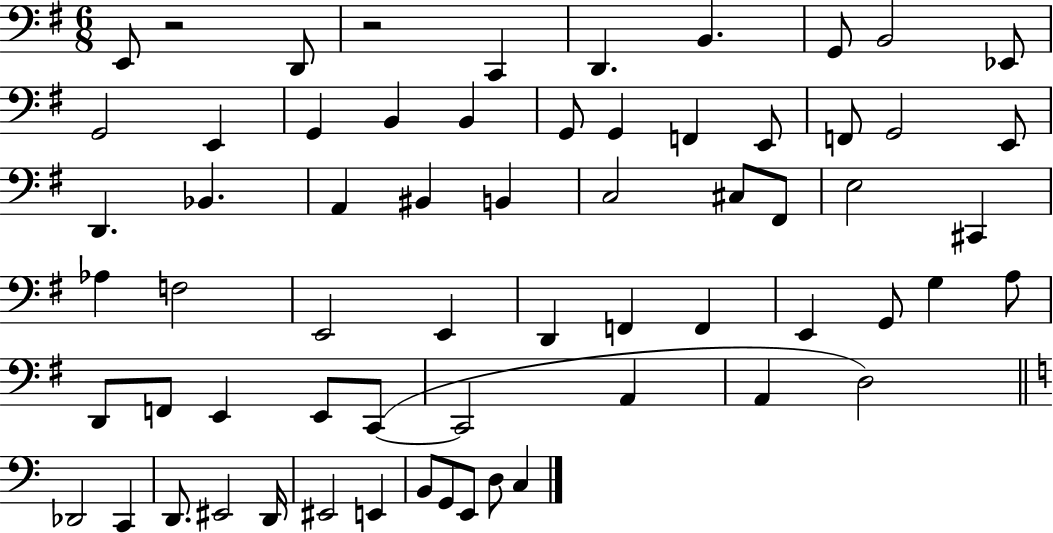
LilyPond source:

{
  \clef bass
  \numericTimeSignature
  \time 6/8
  \key g \major
  e,8 r2 d,8 | r2 c,4 | d,4. b,4. | g,8 b,2 ees,8 | \break g,2 e,4 | g,4 b,4 b,4 | g,8 g,4 f,4 e,8 | f,8 g,2 e,8 | \break d,4. bes,4. | a,4 bis,4 b,4 | c2 cis8 fis,8 | e2 cis,4 | \break aes4 f2 | e,2 e,4 | d,4 f,4 f,4 | e,4 g,8 g4 a8 | \break d,8 f,8 e,4 e,8 c,8~( | c,2 a,4 | a,4 d2) | \bar "||" \break \key c \major des,2 c,4 | d,8. eis,2 d,16 | eis,2 e,4 | b,8 g,8 e,8 d8 c4 | \break \bar "|."
}